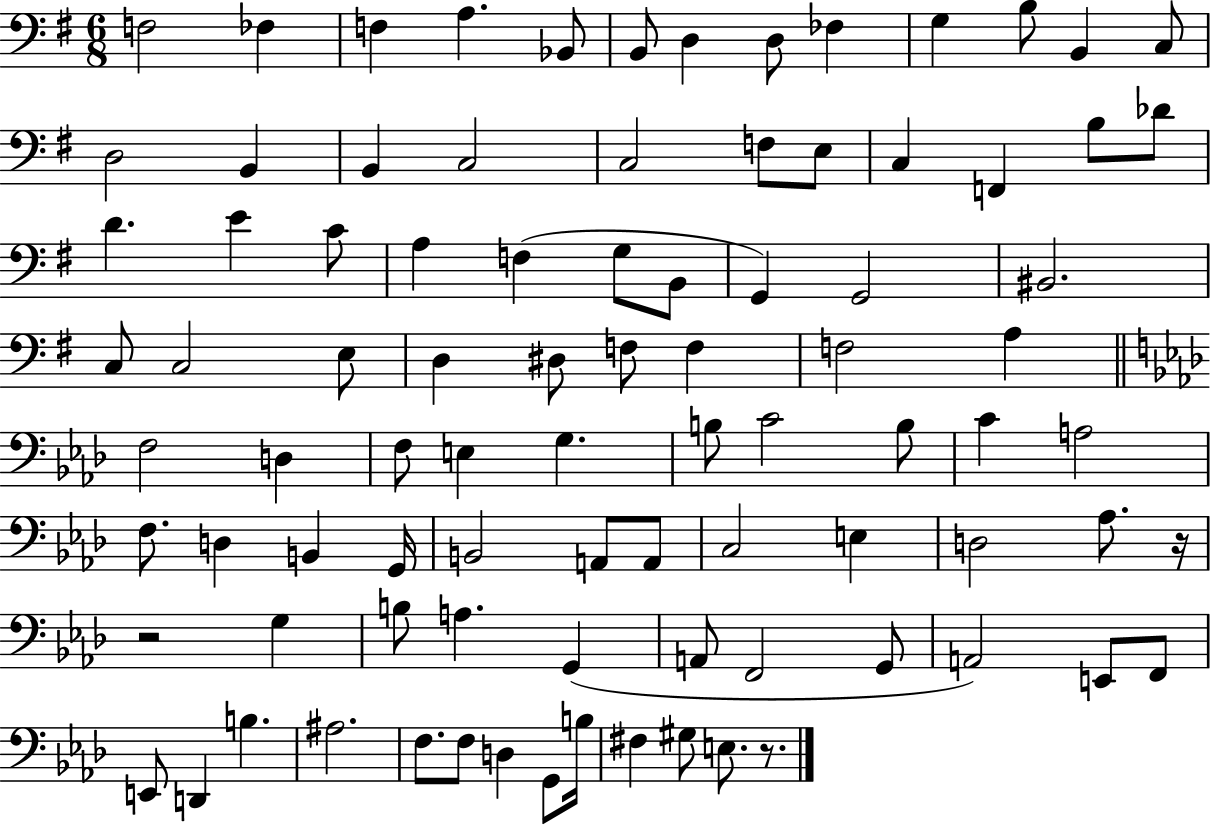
F3/h Fb3/q F3/q A3/q. Bb2/e B2/e D3/q D3/e Fb3/q G3/q B3/e B2/q C3/e D3/h B2/q B2/q C3/h C3/h F3/e E3/e C3/q F2/q B3/e Db4/e D4/q. E4/q C4/e A3/q F3/q G3/e B2/e G2/q G2/h B#2/h. C3/e C3/h E3/e D3/q D#3/e F3/e F3/q F3/h A3/q F3/h D3/q F3/e E3/q G3/q. B3/e C4/h B3/e C4/q A3/h F3/e. D3/q B2/q G2/s B2/h A2/e A2/e C3/h E3/q D3/h Ab3/e. R/s R/h G3/q B3/e A3/q. G2/q A2/e F2/h G2/e A2/h E2/e F2/e E2/e D2/q B3/q. A#3/h. F3/e. F3/e D3/q G2/e B3/s F#3/q G#3/e E3/e. R/e.